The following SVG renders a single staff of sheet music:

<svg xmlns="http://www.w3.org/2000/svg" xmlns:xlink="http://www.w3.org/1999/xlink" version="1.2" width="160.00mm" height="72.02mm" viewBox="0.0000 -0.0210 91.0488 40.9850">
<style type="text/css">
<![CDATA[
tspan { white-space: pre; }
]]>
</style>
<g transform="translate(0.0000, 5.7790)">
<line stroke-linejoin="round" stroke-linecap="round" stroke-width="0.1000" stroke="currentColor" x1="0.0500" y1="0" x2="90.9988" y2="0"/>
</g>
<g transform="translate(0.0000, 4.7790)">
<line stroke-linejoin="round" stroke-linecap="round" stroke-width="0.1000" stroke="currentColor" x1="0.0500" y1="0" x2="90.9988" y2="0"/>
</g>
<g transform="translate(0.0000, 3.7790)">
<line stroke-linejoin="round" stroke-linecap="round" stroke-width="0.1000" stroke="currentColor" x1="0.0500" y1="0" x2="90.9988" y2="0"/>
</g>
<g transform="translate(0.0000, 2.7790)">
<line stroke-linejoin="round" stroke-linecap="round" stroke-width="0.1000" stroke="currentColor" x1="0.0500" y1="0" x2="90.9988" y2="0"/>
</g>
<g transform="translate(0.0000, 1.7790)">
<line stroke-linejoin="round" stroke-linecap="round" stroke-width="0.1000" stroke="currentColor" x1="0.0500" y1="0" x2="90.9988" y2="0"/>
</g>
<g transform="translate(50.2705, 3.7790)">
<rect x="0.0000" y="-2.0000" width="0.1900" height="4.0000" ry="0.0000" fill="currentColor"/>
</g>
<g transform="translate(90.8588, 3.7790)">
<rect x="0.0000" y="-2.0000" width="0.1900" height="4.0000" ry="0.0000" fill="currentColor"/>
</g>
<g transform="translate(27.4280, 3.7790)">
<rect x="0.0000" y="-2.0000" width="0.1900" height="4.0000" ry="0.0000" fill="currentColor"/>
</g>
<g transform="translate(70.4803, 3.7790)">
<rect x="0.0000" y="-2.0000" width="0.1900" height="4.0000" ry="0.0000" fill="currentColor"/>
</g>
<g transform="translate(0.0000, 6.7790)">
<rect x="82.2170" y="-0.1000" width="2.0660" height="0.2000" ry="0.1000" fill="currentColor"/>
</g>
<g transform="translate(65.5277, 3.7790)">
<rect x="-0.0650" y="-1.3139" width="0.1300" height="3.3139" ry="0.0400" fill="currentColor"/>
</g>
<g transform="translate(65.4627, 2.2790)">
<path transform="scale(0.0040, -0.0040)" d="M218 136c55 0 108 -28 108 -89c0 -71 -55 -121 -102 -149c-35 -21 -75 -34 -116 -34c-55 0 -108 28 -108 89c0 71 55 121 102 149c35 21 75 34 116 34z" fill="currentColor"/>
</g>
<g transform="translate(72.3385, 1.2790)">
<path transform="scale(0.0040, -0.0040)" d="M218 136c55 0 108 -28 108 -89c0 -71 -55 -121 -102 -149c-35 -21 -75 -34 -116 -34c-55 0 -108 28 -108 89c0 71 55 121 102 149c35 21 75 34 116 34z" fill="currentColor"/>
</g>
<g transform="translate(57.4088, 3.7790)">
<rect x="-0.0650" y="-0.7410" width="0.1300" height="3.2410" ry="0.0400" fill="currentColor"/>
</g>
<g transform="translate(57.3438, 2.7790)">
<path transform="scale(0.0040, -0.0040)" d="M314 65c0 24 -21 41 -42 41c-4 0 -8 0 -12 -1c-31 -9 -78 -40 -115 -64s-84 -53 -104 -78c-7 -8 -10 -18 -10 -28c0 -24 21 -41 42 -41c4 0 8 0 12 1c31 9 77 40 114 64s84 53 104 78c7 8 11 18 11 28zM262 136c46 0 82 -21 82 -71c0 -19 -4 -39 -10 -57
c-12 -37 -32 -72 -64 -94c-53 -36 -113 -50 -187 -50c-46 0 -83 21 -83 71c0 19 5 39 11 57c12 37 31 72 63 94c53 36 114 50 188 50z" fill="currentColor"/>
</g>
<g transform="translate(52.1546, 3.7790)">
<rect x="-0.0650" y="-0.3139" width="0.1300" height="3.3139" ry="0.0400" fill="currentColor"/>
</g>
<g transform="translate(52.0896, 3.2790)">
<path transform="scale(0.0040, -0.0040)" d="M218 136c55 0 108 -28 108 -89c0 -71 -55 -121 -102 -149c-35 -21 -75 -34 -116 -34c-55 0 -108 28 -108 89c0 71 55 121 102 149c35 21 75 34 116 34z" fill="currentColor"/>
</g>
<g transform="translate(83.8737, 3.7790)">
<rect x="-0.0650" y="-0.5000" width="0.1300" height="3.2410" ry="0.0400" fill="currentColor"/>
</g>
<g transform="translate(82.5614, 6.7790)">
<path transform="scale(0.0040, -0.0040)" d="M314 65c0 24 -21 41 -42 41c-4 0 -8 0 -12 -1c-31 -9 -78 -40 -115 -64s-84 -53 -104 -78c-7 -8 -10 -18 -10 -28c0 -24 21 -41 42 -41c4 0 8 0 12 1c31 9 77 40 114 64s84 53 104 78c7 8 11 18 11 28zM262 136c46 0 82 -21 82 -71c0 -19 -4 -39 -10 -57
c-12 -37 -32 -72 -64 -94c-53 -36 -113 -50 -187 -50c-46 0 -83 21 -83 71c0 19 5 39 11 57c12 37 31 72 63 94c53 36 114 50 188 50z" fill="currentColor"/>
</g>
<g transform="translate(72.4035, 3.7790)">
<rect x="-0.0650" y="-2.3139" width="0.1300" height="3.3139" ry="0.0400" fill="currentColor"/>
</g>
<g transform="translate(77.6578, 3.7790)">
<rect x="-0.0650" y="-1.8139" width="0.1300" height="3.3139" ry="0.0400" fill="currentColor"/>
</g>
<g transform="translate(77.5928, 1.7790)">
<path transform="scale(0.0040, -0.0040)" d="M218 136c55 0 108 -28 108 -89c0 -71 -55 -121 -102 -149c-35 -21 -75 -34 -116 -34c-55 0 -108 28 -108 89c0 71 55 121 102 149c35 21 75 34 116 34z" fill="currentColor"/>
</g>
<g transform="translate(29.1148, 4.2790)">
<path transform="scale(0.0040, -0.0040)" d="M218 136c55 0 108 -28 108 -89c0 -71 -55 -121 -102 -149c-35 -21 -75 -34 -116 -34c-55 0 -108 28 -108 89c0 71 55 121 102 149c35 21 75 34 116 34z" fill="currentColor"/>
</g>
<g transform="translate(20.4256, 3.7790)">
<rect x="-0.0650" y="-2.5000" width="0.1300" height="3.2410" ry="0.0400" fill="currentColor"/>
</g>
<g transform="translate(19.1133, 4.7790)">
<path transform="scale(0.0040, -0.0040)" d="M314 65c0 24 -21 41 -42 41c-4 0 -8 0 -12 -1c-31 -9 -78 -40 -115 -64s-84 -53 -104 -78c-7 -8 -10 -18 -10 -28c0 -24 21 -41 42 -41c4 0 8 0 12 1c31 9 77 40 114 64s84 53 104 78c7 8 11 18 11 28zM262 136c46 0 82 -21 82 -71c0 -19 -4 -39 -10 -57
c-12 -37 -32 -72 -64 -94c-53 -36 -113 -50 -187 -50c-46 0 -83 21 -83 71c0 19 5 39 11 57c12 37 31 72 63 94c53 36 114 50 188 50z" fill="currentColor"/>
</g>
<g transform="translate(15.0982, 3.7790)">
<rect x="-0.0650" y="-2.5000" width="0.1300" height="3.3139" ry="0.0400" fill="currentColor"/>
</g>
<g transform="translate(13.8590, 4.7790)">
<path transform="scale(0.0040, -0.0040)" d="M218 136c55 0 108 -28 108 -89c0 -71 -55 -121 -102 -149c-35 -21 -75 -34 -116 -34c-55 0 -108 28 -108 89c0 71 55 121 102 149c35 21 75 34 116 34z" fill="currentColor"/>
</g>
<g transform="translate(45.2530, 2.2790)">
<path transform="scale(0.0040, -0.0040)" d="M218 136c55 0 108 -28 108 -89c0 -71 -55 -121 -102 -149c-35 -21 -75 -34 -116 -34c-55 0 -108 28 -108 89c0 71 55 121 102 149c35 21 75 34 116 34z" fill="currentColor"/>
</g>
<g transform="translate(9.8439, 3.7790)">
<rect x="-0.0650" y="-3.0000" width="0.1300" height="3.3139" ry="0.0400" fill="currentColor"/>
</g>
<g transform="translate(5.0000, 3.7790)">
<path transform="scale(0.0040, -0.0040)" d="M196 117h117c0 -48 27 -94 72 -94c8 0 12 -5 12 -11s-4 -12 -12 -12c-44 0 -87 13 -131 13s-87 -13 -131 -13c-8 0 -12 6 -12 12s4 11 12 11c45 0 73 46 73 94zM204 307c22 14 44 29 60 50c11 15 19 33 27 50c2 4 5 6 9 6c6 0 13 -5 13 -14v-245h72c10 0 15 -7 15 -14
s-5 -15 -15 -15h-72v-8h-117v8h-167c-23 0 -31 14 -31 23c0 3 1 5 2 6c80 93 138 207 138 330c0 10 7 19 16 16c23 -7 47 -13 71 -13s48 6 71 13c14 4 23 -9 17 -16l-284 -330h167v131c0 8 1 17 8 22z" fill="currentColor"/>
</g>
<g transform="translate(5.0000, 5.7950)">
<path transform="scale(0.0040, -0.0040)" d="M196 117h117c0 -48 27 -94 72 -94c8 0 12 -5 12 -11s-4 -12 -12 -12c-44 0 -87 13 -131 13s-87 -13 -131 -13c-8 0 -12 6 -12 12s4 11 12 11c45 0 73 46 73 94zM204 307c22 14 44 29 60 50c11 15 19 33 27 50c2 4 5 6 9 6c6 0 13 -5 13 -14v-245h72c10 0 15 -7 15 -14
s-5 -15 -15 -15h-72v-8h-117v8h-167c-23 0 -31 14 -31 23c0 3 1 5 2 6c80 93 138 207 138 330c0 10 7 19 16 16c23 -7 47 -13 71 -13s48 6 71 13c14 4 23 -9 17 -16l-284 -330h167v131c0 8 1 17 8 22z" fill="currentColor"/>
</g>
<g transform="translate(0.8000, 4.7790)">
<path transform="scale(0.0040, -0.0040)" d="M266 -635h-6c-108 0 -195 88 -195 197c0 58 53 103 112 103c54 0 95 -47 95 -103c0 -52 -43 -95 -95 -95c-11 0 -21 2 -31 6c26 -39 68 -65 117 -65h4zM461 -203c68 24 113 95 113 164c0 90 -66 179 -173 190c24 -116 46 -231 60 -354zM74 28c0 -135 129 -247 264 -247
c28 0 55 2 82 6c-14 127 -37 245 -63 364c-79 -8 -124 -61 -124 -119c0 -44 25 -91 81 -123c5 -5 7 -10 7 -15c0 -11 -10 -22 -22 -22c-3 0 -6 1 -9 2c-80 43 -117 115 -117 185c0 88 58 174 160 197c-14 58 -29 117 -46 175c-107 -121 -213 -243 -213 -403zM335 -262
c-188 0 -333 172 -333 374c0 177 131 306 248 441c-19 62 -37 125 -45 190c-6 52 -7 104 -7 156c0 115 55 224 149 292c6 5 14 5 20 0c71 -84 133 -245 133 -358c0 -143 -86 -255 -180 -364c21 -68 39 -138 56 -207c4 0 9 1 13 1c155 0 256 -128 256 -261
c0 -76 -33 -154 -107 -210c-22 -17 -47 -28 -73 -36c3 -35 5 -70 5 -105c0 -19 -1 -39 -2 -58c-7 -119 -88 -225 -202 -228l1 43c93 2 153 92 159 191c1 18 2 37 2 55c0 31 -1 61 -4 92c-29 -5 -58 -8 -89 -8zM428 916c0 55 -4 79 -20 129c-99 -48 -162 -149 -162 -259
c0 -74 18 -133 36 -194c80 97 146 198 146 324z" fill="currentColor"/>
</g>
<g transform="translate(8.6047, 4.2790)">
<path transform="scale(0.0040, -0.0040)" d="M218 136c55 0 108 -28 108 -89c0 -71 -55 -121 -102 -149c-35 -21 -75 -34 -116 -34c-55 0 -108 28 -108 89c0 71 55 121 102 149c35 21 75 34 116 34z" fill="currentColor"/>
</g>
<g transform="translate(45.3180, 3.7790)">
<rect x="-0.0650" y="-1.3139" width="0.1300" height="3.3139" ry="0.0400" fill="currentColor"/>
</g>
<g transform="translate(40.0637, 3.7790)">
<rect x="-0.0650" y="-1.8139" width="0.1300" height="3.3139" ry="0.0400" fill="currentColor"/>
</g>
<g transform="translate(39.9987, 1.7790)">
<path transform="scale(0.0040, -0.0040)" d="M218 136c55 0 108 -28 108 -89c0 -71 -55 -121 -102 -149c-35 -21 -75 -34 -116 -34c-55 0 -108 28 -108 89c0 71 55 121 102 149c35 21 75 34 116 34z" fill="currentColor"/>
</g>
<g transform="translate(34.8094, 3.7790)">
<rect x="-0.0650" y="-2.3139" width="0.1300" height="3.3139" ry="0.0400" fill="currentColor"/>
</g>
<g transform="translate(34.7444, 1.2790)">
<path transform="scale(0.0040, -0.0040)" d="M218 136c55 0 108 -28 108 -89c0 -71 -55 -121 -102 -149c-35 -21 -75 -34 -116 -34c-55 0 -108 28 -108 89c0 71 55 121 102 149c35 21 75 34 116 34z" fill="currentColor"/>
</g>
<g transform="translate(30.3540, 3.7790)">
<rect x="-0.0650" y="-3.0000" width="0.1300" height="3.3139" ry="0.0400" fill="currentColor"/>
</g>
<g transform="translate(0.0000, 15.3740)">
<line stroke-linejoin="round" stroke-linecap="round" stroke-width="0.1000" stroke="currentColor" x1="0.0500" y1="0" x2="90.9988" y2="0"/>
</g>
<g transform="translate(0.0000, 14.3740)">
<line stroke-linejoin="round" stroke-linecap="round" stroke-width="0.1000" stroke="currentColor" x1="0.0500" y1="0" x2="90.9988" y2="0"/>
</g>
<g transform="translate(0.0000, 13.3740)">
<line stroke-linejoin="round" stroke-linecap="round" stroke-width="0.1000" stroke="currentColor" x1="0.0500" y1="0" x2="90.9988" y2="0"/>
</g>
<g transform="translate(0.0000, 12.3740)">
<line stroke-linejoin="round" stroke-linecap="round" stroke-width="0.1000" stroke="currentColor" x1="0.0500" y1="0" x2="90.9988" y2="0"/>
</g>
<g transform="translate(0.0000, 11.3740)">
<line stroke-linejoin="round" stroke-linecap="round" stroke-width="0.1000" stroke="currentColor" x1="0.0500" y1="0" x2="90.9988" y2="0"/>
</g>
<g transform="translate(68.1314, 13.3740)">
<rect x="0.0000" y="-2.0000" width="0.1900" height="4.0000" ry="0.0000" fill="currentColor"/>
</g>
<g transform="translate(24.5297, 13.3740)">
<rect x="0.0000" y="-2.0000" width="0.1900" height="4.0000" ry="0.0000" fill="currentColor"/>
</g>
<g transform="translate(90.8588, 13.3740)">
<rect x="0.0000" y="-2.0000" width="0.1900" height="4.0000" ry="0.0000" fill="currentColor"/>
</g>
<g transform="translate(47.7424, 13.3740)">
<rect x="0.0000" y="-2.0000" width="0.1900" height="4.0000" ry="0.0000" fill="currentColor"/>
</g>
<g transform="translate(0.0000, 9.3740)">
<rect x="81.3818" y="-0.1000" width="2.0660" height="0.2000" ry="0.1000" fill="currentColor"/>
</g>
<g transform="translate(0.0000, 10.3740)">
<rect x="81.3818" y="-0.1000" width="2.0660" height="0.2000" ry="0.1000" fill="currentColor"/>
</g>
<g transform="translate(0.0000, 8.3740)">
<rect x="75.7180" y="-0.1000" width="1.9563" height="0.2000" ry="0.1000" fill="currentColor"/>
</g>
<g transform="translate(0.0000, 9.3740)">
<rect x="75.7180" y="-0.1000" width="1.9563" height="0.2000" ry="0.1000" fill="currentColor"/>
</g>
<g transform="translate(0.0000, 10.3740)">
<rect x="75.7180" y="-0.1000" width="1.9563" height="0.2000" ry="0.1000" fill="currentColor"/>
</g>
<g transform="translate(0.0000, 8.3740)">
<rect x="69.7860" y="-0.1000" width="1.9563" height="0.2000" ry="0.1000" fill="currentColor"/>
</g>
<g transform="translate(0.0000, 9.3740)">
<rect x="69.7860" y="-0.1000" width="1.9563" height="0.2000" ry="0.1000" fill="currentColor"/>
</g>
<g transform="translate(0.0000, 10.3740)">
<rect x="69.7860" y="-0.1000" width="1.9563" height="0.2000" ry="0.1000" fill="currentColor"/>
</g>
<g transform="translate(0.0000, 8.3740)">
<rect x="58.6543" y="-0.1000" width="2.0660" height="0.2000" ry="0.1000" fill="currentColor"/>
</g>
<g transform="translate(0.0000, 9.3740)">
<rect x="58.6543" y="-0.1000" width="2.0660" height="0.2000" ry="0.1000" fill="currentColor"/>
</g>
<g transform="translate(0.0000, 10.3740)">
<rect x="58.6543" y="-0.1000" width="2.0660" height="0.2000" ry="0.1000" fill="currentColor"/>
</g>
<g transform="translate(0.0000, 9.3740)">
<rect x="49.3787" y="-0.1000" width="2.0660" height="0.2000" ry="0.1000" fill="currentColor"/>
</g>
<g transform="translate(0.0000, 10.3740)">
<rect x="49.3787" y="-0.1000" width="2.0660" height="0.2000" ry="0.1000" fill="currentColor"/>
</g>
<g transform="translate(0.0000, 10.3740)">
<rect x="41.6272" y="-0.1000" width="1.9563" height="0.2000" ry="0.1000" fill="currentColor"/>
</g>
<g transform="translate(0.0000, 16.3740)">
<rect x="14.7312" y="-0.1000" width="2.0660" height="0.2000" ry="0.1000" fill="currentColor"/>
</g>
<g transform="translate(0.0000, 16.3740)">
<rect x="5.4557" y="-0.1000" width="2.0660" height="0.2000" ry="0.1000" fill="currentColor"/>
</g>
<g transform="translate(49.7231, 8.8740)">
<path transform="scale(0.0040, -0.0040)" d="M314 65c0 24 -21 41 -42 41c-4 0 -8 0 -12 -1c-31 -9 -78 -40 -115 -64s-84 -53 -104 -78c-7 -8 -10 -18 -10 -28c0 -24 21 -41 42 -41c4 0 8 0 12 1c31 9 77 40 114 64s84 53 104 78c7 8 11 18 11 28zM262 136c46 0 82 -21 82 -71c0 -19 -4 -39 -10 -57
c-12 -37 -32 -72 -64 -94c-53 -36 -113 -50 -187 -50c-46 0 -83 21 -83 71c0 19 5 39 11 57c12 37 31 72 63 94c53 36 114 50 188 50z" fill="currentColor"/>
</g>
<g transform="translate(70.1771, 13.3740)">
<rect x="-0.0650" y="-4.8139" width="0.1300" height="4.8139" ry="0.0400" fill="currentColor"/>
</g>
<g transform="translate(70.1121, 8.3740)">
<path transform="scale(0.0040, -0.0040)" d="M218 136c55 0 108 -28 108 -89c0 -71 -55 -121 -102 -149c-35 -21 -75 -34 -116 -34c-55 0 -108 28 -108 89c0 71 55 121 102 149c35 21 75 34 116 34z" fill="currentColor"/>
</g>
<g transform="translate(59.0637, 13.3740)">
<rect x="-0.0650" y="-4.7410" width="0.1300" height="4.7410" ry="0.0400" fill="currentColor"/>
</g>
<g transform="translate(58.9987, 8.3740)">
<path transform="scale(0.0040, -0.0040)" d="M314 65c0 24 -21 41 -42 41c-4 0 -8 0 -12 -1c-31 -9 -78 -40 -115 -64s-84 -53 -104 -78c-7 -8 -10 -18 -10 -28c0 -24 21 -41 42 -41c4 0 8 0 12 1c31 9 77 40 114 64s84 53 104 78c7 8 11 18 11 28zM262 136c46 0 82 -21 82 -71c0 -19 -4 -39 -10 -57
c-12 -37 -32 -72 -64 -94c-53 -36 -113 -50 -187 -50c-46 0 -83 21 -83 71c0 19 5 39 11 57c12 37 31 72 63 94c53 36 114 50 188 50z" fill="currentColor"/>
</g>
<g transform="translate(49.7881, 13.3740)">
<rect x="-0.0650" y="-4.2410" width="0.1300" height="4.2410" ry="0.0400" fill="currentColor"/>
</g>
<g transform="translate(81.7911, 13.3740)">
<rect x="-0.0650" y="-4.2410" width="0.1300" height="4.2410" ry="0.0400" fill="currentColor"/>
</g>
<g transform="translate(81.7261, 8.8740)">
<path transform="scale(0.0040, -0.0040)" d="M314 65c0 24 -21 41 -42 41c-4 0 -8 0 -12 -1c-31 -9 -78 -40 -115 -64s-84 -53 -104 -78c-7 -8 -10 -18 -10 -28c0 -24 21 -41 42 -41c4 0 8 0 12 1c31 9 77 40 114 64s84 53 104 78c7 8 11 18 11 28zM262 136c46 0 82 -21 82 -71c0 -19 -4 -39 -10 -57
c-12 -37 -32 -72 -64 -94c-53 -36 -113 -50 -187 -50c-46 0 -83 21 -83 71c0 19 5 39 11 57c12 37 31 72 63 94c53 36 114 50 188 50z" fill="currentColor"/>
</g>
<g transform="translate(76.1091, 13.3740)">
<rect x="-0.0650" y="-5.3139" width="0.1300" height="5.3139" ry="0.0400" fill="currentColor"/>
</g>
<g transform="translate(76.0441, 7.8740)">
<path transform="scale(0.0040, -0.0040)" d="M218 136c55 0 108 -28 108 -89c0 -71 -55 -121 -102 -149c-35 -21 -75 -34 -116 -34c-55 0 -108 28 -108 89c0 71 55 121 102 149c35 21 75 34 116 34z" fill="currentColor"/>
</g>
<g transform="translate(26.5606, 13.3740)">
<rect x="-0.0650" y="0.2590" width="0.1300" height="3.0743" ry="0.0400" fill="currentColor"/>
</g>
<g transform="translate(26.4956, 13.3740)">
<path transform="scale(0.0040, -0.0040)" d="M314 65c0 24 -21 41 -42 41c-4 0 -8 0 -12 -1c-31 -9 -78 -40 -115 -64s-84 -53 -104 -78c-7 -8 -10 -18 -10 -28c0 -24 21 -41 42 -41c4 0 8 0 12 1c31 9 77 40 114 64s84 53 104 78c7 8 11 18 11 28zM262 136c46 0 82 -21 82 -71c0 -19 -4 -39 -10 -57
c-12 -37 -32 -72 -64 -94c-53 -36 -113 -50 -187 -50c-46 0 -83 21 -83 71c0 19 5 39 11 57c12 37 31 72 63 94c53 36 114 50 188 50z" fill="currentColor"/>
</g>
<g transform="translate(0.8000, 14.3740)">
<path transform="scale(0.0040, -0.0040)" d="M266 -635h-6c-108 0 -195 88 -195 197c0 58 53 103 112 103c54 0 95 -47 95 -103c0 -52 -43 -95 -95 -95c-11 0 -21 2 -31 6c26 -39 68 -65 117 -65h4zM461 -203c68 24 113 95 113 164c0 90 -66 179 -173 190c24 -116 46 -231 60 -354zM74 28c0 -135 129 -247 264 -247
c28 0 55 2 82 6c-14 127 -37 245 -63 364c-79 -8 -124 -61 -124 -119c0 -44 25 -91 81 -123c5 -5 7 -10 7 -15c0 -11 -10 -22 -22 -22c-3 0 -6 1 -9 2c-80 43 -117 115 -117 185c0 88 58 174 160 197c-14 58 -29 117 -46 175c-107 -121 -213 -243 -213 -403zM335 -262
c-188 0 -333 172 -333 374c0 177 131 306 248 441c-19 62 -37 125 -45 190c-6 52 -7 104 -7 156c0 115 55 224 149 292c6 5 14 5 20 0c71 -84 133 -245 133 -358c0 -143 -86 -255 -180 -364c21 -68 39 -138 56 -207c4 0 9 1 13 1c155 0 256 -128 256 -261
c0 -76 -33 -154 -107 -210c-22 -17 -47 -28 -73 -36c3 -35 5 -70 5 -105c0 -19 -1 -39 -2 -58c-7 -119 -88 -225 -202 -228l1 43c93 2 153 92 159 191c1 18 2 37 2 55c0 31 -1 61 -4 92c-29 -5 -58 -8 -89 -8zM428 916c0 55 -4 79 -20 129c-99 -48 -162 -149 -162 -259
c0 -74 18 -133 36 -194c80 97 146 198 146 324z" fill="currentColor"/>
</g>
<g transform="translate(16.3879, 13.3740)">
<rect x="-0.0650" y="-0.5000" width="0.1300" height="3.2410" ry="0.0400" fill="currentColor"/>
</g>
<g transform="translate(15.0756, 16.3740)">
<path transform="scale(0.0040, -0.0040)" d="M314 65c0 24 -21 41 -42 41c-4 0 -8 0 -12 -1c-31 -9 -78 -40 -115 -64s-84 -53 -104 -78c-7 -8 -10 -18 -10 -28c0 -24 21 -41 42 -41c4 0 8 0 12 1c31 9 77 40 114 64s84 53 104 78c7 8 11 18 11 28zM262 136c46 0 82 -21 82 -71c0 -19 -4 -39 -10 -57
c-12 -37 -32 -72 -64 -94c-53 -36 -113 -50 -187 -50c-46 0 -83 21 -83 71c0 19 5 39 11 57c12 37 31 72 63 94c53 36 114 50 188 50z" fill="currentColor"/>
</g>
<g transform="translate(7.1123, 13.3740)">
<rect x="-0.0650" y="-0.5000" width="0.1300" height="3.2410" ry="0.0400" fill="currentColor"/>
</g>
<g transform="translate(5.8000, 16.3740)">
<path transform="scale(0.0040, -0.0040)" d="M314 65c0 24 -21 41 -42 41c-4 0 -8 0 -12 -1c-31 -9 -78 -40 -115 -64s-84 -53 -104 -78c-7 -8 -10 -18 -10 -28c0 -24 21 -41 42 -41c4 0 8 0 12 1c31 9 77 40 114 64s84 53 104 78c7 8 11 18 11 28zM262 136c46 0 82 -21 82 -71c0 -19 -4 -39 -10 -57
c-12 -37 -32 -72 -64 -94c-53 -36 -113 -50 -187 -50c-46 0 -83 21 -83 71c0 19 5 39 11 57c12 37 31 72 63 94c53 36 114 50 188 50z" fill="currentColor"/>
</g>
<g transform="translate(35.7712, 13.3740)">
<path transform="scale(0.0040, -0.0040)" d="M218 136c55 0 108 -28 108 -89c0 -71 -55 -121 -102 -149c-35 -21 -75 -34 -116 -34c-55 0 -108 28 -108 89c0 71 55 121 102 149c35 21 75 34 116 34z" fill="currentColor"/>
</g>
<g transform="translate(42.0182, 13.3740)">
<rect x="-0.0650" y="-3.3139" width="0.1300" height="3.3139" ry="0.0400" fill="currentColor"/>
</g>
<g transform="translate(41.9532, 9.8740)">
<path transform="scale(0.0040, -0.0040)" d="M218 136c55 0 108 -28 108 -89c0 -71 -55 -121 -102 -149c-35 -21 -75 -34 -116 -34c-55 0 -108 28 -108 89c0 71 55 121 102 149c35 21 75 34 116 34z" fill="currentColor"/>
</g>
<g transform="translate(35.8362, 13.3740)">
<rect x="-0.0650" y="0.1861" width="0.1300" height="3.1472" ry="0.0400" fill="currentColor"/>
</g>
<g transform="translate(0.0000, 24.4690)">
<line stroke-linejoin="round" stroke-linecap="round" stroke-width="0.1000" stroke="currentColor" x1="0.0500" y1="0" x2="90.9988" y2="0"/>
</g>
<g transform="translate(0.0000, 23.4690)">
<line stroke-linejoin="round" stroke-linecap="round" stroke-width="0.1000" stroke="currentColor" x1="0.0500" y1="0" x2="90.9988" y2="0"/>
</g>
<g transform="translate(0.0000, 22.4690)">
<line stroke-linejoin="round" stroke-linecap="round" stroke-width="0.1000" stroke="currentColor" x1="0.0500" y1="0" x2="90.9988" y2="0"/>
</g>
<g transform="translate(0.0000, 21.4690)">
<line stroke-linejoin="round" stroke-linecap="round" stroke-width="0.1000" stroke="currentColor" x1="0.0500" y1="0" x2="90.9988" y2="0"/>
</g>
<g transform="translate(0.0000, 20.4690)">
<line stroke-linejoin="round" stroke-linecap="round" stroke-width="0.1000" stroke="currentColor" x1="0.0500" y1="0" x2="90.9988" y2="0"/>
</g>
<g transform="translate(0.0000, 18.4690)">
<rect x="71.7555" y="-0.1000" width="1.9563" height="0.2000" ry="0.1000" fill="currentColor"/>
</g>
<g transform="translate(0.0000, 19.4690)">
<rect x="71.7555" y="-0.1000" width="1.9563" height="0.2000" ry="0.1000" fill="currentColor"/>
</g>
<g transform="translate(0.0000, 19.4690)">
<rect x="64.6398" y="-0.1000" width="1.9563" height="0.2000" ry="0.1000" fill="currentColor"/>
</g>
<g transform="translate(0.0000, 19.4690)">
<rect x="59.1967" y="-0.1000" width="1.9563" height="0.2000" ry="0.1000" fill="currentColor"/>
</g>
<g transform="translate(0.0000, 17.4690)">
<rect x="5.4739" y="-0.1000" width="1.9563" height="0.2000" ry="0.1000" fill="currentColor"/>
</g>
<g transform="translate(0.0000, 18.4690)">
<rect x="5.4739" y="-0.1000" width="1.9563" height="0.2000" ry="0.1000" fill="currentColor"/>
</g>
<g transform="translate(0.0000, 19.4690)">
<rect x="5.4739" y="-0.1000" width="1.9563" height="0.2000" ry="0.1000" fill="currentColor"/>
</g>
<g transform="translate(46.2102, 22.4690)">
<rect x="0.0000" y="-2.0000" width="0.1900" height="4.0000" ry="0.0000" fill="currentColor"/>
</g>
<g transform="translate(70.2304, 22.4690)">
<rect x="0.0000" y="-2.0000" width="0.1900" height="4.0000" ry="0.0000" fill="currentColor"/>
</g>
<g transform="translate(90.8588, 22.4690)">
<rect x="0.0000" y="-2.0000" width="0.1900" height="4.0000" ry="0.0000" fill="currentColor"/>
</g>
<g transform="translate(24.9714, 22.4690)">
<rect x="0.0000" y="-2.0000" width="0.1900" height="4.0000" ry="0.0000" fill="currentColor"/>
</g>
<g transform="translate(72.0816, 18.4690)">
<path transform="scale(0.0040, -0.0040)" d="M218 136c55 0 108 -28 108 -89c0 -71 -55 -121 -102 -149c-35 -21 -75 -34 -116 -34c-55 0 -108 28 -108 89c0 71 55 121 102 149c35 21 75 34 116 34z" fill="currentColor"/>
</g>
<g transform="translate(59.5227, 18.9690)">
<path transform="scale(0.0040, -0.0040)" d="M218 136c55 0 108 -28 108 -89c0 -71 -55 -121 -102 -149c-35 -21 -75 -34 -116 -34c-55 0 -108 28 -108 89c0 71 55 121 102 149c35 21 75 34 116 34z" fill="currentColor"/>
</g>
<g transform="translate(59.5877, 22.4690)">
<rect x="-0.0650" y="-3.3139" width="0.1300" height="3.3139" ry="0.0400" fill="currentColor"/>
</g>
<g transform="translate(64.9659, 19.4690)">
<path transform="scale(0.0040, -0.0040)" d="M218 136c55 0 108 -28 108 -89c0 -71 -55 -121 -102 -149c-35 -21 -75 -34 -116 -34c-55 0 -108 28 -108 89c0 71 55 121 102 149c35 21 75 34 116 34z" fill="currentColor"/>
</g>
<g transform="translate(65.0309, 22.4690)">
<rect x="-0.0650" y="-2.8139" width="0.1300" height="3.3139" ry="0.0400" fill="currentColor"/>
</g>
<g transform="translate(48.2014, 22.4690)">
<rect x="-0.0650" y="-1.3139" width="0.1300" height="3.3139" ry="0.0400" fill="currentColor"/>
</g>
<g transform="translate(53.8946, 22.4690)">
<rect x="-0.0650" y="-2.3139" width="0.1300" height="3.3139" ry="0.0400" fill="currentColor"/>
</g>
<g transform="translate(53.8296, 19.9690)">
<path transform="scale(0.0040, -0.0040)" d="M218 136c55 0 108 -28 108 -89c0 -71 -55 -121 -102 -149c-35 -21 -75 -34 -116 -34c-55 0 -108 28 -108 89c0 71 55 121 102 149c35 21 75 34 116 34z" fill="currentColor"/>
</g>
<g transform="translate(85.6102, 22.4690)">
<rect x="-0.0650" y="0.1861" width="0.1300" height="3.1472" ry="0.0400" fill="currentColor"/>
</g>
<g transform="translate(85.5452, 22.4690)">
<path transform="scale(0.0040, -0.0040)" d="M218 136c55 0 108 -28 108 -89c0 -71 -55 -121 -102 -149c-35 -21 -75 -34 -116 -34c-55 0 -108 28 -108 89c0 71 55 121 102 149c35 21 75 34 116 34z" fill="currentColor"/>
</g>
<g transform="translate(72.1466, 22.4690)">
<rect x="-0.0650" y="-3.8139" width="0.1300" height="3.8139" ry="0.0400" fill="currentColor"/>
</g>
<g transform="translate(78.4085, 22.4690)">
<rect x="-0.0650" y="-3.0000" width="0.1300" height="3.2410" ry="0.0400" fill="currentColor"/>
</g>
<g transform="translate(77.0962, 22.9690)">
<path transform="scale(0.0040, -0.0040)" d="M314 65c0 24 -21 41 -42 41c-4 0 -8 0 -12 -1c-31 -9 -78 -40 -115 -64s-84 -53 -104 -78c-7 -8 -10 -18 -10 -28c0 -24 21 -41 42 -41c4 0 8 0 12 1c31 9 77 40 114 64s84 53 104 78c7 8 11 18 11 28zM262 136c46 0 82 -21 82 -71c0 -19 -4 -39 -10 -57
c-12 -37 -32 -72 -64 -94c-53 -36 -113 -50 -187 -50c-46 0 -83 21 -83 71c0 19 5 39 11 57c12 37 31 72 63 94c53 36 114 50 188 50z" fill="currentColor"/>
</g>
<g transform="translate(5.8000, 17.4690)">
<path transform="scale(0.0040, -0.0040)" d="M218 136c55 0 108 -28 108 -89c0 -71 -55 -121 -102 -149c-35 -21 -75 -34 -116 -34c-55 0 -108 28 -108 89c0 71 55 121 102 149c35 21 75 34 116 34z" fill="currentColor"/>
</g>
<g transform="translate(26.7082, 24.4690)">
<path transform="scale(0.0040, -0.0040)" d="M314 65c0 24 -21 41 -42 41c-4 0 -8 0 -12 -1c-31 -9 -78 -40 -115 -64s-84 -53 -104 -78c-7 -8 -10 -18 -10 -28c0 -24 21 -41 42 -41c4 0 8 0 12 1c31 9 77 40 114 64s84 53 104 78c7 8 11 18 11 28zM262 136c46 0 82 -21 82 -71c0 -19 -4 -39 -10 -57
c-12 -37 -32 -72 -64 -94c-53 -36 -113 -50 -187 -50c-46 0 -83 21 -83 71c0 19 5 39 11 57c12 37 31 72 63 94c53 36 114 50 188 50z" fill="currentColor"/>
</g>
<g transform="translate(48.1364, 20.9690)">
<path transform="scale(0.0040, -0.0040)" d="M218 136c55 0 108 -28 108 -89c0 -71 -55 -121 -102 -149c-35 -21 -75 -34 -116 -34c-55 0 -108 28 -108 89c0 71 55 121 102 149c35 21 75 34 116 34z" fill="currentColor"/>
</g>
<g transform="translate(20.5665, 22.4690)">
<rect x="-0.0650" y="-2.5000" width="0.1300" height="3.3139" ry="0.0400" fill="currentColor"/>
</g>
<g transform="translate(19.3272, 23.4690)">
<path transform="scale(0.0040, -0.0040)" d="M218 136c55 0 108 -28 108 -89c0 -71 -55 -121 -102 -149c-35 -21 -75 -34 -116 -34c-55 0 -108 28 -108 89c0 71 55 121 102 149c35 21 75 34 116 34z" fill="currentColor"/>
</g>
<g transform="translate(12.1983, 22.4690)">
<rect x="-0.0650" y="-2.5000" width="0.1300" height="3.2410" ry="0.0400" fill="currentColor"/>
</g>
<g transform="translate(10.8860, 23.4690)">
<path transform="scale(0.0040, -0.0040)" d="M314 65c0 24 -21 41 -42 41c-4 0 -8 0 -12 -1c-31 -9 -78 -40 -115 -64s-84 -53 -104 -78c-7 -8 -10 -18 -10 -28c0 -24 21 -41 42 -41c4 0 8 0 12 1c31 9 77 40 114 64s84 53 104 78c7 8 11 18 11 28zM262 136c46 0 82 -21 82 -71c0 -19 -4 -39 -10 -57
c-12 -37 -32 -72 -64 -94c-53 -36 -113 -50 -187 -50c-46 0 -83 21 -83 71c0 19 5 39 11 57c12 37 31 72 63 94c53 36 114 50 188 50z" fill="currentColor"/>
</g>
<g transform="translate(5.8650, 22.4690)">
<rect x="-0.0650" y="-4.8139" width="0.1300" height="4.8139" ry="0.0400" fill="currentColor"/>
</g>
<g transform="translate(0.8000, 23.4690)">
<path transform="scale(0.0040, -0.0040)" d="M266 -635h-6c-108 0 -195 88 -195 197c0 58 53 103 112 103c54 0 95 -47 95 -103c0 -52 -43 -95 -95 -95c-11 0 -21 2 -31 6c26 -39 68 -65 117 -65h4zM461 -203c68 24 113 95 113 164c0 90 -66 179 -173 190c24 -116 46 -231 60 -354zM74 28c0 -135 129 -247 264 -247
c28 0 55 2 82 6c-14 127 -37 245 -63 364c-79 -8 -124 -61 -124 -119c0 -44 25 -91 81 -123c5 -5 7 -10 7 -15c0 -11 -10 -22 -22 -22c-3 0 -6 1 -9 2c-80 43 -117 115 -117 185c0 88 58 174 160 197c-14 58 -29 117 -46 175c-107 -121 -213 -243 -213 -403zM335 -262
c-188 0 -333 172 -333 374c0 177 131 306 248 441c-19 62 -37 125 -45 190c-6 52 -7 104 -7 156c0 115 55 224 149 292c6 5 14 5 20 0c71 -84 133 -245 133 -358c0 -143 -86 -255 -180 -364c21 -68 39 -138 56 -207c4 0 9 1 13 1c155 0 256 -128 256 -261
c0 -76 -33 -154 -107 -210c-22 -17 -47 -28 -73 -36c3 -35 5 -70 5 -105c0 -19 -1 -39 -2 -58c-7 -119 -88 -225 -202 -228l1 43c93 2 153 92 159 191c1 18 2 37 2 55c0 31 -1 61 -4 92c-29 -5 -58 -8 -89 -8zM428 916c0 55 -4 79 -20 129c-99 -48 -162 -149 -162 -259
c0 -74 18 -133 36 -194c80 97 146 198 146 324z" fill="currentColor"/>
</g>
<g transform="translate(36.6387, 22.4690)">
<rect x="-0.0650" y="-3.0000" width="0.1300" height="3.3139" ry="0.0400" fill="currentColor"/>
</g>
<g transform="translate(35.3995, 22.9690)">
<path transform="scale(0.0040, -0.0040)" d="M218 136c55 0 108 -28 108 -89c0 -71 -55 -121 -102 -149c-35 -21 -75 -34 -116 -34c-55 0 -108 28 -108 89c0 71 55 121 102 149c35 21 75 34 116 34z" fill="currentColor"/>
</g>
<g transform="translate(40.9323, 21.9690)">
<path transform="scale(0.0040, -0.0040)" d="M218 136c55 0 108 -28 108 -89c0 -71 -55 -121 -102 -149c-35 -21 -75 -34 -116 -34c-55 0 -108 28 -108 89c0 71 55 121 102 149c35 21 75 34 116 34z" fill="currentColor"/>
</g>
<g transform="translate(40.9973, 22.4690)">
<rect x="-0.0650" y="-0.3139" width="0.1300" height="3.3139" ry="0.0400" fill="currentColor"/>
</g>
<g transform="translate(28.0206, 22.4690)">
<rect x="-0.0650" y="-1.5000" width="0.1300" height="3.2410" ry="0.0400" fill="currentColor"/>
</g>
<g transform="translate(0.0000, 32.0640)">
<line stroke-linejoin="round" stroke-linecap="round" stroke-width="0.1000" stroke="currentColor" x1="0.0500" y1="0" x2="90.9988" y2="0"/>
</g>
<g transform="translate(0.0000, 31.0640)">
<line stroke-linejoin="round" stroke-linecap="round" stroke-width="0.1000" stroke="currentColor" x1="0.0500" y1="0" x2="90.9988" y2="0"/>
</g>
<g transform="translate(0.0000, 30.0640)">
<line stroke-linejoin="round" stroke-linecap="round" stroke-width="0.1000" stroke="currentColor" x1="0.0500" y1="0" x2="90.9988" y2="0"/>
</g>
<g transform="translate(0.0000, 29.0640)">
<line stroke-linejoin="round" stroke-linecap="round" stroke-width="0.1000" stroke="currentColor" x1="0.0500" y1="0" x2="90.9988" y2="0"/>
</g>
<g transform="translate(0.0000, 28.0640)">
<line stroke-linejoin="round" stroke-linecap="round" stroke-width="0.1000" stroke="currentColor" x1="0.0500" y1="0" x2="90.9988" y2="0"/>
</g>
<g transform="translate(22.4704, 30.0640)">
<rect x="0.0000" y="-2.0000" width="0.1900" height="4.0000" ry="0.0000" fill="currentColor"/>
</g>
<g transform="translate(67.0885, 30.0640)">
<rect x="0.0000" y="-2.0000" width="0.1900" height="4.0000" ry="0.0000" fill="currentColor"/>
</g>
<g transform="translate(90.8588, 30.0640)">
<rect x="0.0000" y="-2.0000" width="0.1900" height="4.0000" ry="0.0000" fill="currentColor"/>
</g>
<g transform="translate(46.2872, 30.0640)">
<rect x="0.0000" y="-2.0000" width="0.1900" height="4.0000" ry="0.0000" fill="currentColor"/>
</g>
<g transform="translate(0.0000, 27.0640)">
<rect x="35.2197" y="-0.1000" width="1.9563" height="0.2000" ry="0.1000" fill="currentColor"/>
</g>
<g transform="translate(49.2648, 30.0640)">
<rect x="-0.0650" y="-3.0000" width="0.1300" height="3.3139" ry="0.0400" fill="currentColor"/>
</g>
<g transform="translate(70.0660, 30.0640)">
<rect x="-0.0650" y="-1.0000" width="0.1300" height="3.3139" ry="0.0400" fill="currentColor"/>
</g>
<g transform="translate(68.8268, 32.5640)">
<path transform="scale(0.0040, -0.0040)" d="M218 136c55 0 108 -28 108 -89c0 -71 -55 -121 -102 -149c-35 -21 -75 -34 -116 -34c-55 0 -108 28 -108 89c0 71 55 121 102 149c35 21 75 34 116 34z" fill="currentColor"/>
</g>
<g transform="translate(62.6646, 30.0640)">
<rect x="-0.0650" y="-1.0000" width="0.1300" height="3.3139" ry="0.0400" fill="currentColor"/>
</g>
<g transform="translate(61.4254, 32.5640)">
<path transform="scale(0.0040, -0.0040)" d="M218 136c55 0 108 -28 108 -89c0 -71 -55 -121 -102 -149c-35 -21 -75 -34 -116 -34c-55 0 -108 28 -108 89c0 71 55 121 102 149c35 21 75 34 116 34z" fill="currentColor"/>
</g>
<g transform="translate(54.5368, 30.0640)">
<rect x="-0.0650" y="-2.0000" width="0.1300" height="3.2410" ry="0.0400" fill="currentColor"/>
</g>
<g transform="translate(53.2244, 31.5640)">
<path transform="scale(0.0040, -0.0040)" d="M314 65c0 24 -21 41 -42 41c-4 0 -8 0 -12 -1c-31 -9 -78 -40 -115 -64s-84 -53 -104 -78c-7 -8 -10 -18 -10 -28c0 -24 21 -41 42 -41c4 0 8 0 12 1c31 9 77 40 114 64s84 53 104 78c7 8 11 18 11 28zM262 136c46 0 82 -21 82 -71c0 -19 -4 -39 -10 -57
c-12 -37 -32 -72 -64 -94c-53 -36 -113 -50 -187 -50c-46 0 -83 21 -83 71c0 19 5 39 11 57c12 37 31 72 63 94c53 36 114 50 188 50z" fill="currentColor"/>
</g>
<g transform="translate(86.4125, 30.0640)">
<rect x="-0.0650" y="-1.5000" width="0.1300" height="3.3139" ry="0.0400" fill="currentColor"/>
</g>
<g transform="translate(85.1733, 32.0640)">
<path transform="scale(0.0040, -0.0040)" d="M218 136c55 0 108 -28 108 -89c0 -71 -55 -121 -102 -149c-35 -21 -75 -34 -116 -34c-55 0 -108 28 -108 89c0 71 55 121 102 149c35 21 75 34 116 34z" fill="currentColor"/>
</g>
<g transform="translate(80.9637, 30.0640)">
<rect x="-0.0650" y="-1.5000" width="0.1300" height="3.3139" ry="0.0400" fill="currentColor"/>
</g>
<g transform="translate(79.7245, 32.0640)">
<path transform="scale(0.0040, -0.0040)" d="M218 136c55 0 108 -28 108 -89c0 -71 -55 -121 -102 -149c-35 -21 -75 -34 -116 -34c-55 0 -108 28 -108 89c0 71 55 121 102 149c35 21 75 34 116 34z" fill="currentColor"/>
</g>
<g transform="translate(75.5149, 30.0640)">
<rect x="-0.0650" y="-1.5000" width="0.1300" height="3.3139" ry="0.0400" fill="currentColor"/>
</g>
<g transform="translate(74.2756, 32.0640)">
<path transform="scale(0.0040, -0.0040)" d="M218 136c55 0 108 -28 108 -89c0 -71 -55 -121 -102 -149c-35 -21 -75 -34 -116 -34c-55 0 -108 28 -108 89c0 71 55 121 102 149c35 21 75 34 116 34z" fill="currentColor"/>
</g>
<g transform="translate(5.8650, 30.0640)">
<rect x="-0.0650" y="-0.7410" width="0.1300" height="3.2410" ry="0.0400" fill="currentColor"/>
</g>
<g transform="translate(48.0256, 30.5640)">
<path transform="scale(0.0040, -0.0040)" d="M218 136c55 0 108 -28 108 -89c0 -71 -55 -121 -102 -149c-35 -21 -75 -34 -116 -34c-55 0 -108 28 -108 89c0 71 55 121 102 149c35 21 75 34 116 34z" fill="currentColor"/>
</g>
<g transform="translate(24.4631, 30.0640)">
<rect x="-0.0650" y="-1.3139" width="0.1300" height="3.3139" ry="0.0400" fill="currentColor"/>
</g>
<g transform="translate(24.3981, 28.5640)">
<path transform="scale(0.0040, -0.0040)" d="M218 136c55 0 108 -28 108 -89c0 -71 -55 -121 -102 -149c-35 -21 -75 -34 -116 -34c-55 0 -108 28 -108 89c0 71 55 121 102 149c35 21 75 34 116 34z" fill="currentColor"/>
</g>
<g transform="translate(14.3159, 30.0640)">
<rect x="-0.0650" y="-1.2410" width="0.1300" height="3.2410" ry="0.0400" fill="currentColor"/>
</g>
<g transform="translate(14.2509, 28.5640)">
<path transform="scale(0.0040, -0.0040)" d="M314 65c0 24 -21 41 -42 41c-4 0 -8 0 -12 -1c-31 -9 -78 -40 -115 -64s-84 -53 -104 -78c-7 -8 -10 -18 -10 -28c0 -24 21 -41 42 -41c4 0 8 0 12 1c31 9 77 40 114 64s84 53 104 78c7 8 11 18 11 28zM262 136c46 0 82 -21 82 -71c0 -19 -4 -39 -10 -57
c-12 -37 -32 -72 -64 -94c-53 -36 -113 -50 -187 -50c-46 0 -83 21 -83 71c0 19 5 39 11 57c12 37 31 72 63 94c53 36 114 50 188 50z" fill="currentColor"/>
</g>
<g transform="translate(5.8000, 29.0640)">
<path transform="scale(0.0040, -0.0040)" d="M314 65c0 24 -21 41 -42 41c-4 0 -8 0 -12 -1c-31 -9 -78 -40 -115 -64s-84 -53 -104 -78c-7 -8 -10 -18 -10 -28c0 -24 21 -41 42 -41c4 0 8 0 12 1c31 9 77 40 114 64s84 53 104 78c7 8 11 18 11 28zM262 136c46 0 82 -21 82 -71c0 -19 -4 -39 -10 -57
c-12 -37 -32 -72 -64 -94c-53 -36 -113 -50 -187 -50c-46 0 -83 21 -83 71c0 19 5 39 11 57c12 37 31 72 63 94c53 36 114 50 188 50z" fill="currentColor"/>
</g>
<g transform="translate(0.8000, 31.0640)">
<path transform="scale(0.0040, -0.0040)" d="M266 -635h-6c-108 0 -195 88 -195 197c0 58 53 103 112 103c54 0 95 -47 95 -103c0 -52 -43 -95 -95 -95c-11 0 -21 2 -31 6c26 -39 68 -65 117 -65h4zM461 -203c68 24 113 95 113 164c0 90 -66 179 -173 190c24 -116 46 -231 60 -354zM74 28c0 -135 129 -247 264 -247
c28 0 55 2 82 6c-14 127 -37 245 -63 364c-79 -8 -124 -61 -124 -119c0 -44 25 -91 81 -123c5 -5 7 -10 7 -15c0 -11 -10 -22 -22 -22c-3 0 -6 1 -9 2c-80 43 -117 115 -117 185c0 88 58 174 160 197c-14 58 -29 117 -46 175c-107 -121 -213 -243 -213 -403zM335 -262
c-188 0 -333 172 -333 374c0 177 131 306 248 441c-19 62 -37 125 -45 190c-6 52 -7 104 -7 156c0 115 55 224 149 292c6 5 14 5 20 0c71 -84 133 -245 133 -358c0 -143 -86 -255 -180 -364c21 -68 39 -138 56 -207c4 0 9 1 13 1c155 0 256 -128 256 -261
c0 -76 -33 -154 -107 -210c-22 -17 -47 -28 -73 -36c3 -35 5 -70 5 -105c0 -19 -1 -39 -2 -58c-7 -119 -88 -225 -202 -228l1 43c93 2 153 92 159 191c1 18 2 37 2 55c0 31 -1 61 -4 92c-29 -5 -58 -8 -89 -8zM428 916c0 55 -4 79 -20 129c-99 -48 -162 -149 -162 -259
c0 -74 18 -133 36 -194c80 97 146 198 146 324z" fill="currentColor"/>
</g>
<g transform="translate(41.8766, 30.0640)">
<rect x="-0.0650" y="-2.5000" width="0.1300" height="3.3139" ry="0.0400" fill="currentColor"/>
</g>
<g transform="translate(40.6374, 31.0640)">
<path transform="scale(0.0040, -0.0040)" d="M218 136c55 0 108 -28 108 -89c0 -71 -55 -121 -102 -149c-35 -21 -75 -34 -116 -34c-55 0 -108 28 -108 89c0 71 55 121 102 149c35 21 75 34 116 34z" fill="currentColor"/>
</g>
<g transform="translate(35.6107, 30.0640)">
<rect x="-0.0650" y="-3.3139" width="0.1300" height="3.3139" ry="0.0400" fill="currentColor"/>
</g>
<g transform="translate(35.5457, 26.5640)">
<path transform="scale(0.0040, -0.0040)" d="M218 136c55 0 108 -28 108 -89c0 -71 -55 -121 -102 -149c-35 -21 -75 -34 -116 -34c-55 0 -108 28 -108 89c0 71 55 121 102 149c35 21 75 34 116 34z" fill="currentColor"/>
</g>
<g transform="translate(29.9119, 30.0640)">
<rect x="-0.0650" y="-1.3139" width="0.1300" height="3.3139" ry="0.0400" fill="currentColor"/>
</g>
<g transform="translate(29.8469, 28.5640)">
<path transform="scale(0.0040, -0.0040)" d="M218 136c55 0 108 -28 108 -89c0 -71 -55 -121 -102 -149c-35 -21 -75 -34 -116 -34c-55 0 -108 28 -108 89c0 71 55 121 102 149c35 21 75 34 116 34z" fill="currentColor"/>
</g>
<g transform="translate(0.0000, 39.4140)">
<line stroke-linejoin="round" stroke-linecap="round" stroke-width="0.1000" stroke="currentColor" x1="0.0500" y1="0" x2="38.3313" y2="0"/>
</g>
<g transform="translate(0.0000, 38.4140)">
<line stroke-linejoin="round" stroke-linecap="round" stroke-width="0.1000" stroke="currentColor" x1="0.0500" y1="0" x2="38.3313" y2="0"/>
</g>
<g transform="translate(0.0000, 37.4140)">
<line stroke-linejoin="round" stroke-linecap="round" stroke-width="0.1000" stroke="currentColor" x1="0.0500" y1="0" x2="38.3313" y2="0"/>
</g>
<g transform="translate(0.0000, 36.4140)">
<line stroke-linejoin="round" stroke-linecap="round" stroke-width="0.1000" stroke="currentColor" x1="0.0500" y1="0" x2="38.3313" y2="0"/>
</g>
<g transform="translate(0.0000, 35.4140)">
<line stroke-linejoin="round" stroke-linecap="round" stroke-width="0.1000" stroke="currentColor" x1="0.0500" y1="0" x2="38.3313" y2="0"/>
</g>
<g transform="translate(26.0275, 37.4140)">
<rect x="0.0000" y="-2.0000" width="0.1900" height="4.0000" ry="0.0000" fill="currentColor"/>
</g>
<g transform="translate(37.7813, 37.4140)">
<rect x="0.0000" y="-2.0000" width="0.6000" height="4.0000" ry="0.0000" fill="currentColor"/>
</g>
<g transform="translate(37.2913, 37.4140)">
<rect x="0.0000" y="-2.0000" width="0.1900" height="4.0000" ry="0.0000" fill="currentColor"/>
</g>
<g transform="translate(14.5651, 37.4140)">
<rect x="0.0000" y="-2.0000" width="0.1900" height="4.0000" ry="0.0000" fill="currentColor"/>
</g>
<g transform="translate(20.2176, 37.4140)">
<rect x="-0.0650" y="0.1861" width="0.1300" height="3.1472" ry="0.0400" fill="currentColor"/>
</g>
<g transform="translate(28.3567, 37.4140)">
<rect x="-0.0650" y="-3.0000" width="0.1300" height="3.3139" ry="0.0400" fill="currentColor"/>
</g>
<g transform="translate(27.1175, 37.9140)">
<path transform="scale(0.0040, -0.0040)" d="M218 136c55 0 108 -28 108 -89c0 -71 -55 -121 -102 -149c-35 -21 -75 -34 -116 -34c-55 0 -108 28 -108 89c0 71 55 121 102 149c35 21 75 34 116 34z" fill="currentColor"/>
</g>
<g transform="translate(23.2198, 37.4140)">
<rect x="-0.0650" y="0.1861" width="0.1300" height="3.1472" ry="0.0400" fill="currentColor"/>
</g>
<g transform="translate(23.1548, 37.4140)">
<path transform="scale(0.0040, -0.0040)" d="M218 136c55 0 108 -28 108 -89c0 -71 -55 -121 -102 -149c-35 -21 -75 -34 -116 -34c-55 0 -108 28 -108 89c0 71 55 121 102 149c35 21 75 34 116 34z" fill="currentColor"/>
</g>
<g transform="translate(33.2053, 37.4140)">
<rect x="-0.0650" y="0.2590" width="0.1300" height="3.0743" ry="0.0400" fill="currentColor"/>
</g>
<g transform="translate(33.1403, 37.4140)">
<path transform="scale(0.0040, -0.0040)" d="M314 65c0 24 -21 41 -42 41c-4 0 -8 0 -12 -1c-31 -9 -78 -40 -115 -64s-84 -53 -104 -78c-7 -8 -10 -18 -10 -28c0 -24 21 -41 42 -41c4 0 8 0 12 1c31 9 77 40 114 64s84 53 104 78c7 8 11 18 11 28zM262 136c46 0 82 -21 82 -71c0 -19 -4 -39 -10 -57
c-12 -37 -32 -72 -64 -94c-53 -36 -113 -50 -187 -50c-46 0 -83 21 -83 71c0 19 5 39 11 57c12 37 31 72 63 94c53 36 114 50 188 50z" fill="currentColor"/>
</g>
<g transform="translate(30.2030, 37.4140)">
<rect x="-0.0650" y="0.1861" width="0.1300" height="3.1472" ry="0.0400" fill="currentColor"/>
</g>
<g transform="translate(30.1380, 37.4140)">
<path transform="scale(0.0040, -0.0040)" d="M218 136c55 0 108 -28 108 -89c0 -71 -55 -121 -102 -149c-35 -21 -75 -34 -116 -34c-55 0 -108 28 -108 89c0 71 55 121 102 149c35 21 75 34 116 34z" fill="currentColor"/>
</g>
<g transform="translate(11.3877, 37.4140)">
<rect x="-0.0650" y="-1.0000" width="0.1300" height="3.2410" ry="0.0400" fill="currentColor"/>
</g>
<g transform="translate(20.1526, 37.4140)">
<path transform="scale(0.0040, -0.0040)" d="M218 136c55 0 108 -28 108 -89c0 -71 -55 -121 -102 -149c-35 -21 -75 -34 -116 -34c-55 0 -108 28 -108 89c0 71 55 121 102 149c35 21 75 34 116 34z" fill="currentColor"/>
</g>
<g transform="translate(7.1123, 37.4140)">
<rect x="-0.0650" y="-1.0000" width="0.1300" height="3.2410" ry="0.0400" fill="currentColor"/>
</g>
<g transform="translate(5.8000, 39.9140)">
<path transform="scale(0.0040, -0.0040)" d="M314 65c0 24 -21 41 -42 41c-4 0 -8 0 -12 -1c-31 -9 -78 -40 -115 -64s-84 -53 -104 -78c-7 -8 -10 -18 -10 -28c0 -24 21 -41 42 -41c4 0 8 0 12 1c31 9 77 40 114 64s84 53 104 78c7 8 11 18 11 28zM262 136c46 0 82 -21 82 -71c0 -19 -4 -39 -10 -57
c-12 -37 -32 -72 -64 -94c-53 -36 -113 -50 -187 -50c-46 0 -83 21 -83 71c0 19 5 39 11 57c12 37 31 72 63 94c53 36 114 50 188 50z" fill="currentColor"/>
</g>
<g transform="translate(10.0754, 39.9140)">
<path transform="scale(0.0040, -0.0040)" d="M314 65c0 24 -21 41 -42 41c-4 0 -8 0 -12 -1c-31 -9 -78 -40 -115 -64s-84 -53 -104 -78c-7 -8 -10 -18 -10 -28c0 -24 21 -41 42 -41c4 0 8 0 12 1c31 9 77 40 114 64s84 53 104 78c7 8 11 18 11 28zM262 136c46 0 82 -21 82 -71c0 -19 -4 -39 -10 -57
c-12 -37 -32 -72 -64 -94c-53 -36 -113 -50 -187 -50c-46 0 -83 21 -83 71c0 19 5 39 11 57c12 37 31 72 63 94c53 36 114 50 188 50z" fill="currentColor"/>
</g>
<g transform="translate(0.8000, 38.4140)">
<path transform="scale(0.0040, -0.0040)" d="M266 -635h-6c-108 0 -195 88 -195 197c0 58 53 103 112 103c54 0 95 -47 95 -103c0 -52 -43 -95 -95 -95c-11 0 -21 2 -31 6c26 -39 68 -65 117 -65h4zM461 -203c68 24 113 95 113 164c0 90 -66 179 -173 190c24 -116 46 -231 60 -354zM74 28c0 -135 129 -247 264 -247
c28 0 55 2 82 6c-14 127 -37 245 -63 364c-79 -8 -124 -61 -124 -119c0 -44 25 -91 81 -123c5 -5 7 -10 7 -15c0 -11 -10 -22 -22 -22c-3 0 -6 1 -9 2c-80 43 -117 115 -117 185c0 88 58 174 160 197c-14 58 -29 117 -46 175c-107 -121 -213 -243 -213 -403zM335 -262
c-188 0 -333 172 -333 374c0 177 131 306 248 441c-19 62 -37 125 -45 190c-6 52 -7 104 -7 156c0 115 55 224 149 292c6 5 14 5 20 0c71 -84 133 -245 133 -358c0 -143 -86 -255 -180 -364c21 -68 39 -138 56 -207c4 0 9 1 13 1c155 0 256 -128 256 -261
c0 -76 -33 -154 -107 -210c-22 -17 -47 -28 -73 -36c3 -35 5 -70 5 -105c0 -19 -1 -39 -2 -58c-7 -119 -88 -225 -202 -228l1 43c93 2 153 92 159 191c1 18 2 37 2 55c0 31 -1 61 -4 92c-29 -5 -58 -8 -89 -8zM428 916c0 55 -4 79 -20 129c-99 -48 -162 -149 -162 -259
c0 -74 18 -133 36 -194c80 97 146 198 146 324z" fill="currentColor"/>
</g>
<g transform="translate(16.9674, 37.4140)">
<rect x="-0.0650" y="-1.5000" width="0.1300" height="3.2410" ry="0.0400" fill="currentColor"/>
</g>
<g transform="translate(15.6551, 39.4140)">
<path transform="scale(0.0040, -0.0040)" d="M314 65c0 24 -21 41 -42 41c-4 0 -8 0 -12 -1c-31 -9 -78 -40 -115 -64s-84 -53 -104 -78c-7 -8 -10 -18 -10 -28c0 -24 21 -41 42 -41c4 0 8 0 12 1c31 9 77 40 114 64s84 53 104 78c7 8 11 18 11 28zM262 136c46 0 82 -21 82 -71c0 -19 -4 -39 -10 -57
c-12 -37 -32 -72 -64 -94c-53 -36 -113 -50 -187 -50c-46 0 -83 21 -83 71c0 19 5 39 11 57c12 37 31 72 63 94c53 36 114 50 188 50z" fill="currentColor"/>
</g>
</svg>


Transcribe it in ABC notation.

X:1
T:
M:4/4
L:1/8
K:C
A2 G2 G4 | A2 g2 f2 e2 | c2 d4 e2 | g2 f2 C4 |
C4 C4 | B4 B2 b2 | d'4 e'4 | e'2 f'2 d'4 |
e'2 G4 G2 | E4 A2 c2 | e2 g2 b2 a2 | c'2 A4 B2 |
d4 e4 | e2 e2 b2 G2 | A2 F4 D2 | D2 E2 E2 E2 |
D4 D4 | E4 B2 B2 | A2 B2 B4 |]